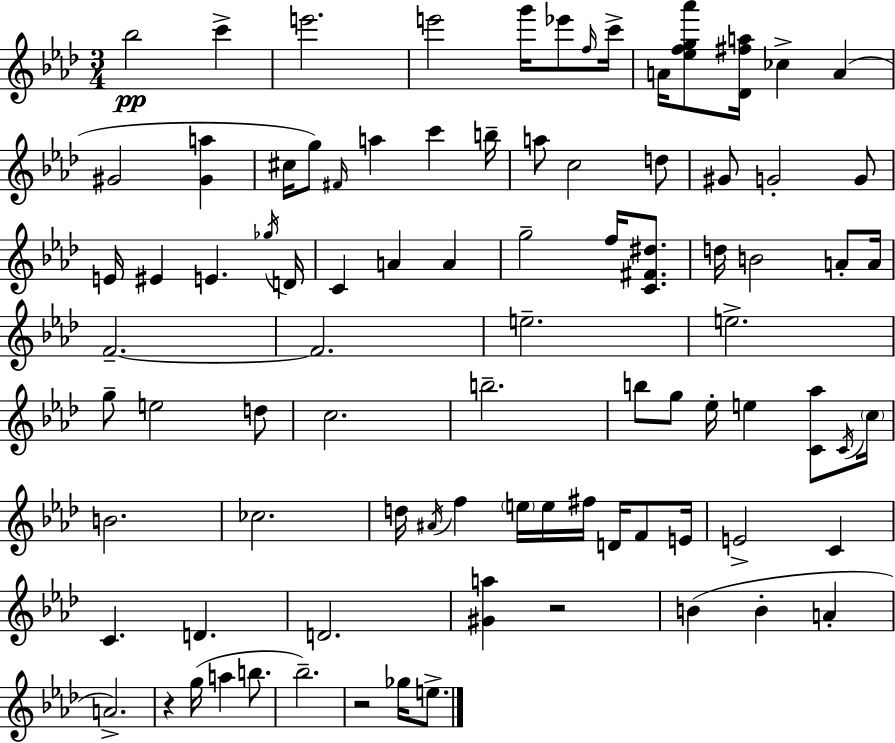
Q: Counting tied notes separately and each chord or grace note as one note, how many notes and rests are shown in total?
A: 88